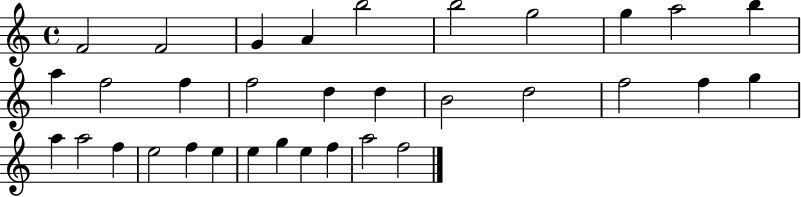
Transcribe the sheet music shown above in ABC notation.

X:1
T:
M:C
L:1/8
K:C
F4 F4 | G2 A2 b4 | b4 g4 | g2 a4 b2 |
a2 f4 f2 | f4 d2 d2 | B4 d4 | f4 f2 g2 |
a2 a4 f2 | e4 f2 e2 | e2 g2 e2 f2 | a4 f4 |]